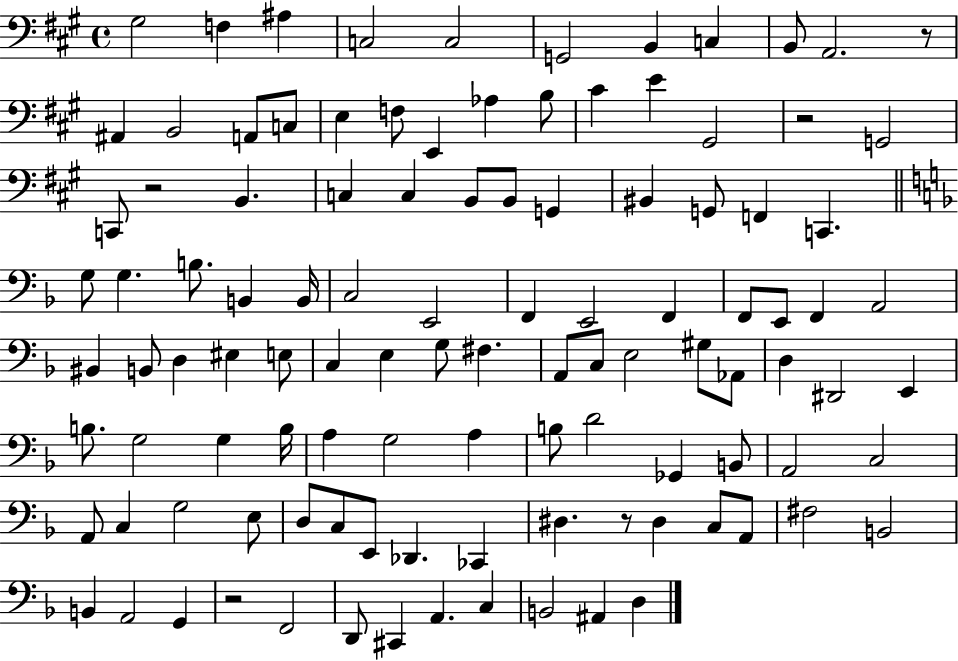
G#3/h F3/q A#3/q C3/h C3/h G2/h B2/q C3/q B2/e A2/h. R/e A#2/q B2/h A2/e C3/e E3/q F3/e E2/q Ab3/q B3/e C#4/q E4/q G#2/h R/h G2/h C2/e R/h B2/q. C3/q C3/q B2/e B2/e G2/q B#2/q G2/e F2/q C2/q. G3/e G3/q. B3/e. B2/q B2/s C3/h E2/h F2/q E2/h F2/q F2/e E2/e F2/q A2/h B#2/q B2/e D3/q E#3/q E3/e C3/q E3/q G3/e F#3/q. A2/e C3/e E3/h G#3/e Ab2/e D3/q D#2/h E2/q B3/e. G3/h G3/q B3/s A3/q G3/h A3/q B3/e D4/h Gb2/q B2/e A2/h C3/h A2/e C3/q G3/h E3/e D3/e C3/e E2/e Db2/q. Cb2/q D#3/q. R/e D#3/q C3/e A2/e F#3/h B2/h B2/q A2/h G2/q R/h F2/h D2/e C#2/q A2/q. C3/q B2/h A#2/q D3/q